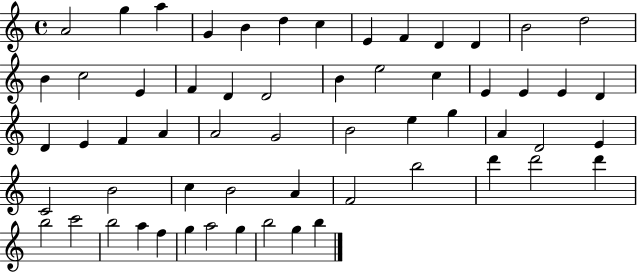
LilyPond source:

{
  \clef treble
  \time 4/4
  \defaultTimeSignature
  \key c \major
  a'2 g''4 a''4 | g'4 b'4 d''4 c''4 | e'4 f'4 d'4 d'4 | b'2 d''2 | \break b'4 c''2 e'4 | f'4 d'4 d'2 | b'4 e''2 c''4 | e'4 e'4 e'4 d'4 | \break d'4 e'4 f'4 a'4 | a'2 g'2 | b'2 e''4 g''4 | a'4 d'2 e'4 | \break c'2 b'2 | c''4 b'2 a'4 | f'2 b''2 | d'''4 d'''2 d'''4 | \break b''2 c'''2 | b''2 a''4 f''4 | g''4 a''2 g''4 | b''2 g''4 b''4 | \break \bar "|."
}